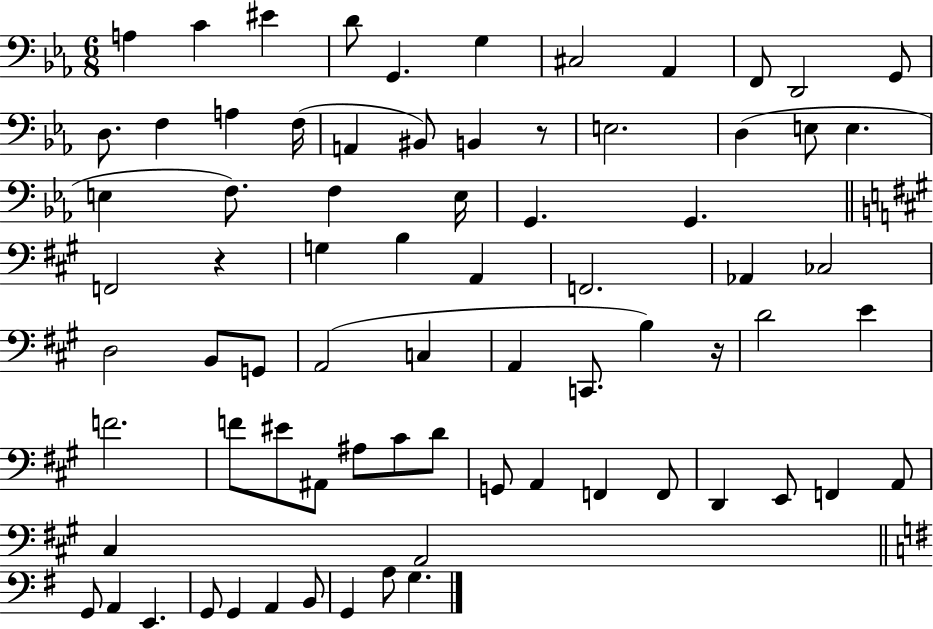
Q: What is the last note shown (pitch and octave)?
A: G3